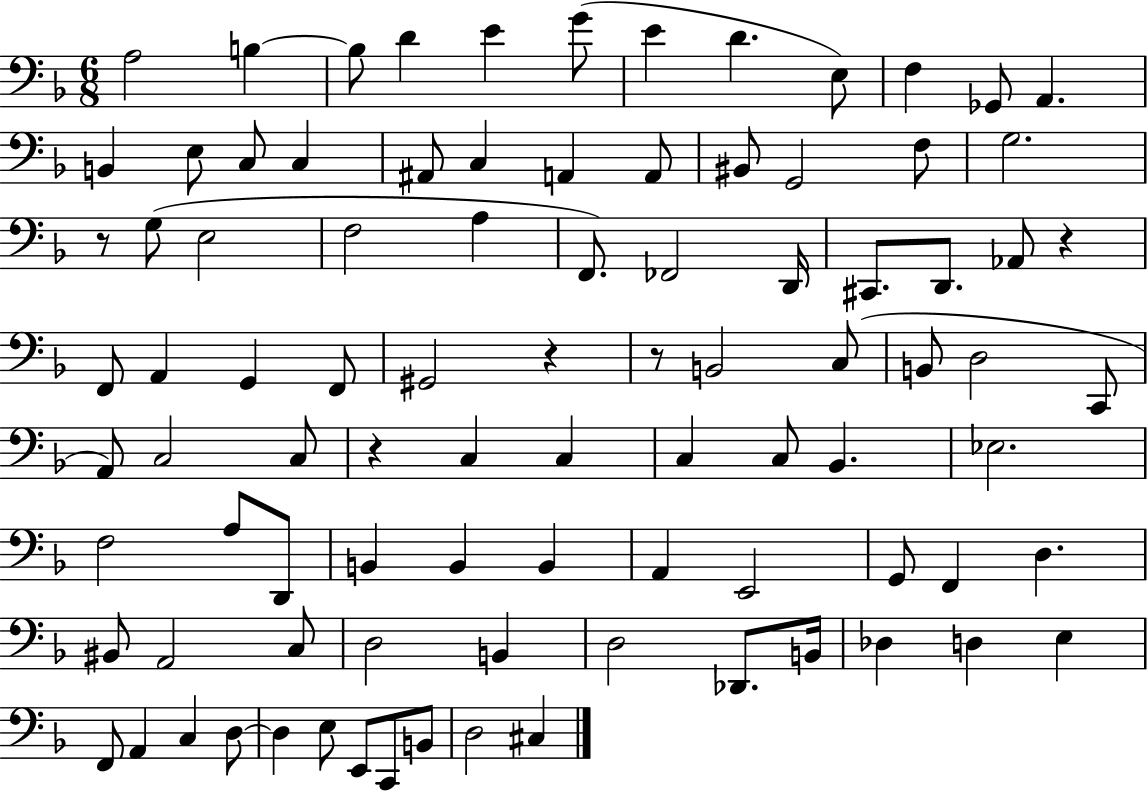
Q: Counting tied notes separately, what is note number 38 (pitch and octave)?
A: F2